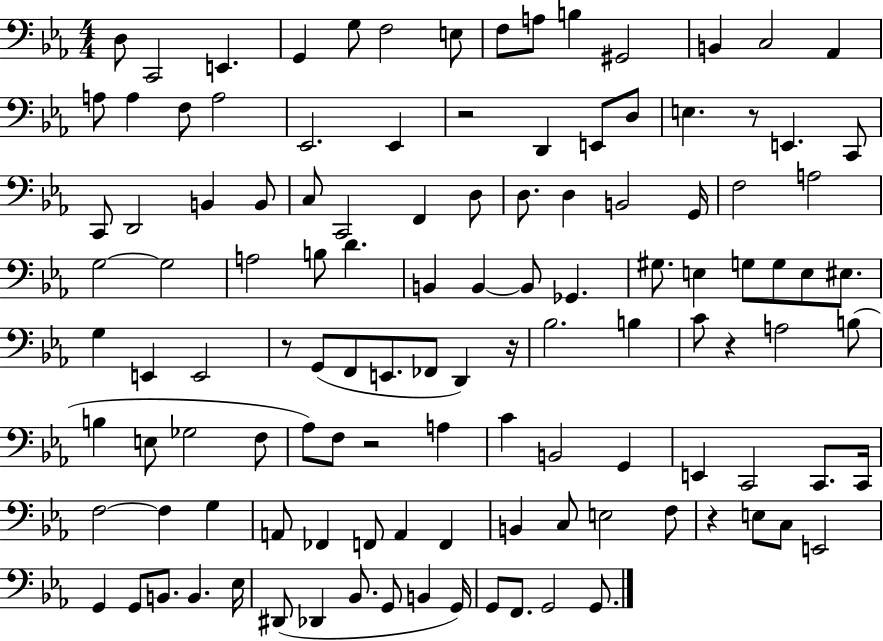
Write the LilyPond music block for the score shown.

{
  \clef bass
  \numericTimeSignature
  \time 4/4
  \key ees \major
  d8 c,2 e,4. | g,4 g8 f2 e8 | f8 a8 b4 gis,2 | b,4 c2 aes,4 | \break a8 a4 f8 a2 | ees,2. ees,4 | r2 d,4 e,8 d8 | e4. r8 e,4. c,8 | \break c,8 d,2 b,4 b,8 | c8 c,2 f,4 d8 | d8. d4 b,2 g,16 | f2 a2 | \break g2~ g2 | a2 b8 d'4. | b,4 b,4~ b,8 ges,4. | gis8. e4 g8 g8 e8 eis8. | \break g4 e,4 e,2 | r8 g,8( f,8 e,8. fes,8 d,4) r16 | bes2. b4 | c'8 r4 a2 b8( | \break b4 e8 ges2 f8 | aes8) f8 r2 a4 | c'4 b,2 g,4 | e,4 c,2 c,8. c,16 | \break f2~ f4 g4 | a,8 fes,4 f,8 a,4 f,4 | b,4 c8 e2 f8 | r4 e8 c8 e,2 | \break g,4 g,8 b,8. b,4. ees16 | dis,8( des,4 bes,8. g,8 b,4 g,16) | g,8 f,8. g,2 g,8. | \bar "|."
}